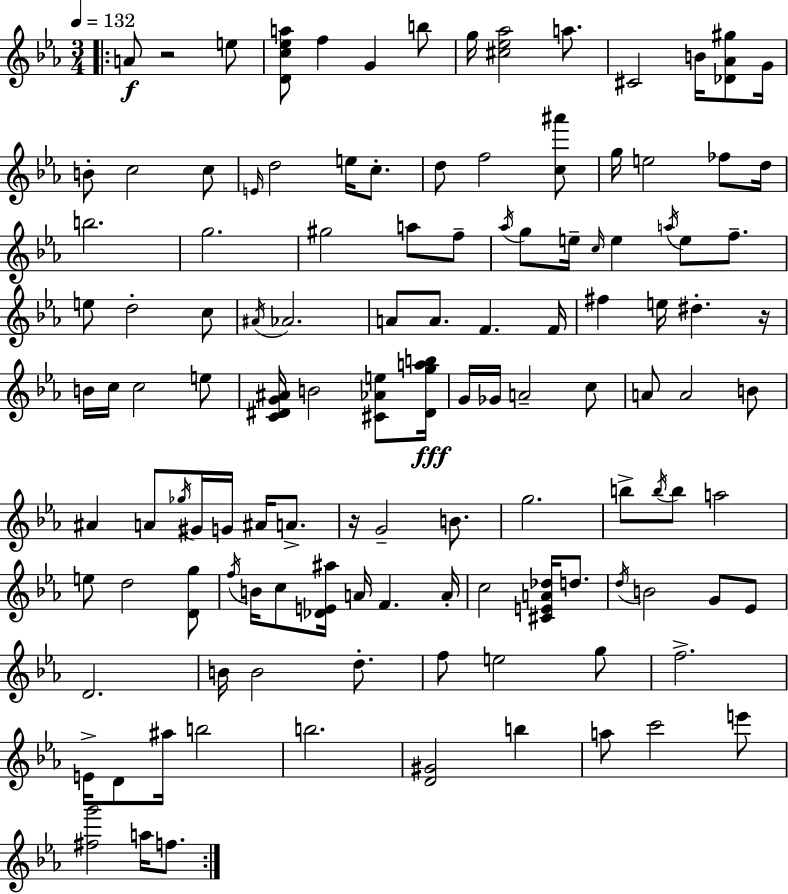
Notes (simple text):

A4/e R/h E5/e [D4,C5,Eb5,A5]/e F5/q G4/q B5/e G5/s [C#5,Eb5,Ab5]/h A5/e. C#4/h B4/s [Db4,Ab4,G#5]/e G4/s B4/e C5/h C5/e {E4/s} D5/h E5/s C5/e. D5/e F5/h [C5,A#6]/e G5/s E5/h Fb5/e D5/s B5/h. G5/h. G#5/h A5/e F5/e {Ab5/s} G5/e E5/s {C5/s} E5/q {A5/s} E5/e F5/e. E5/e D5/h C5/e {A#4/s} Ab4/h. A4/e A4/e. F4/q. F4/s F#5/q E5/s D#5/q. R/s B4/s C5/s C5/h E5/e [C4,D#4,G4,A#4]/s B4/h [C#4,Ab4,E5]/e [D#4,G5,A5,B5]/s G4/s Gb4/s A4/h C5/e A4/e A4/h B4/e A#4/q A4/e {Gb5/s} G#4/s G4/s A#4/s A4/e. R/s G4/h B4/e. G5/h. B5/e {B5/s} B5/e A5/h E5/e D5/h [D4,G5]/e {F5/s} B4/s C5/e [Db4,E4,A#5]/s A4/s F4/q. A4/s C5/h [C#4,E4,A4,Db5]/s D5/e. {D5/s} B4/h G4/e Eb4/e D4/h. B4/s B4/h D5/e. F5/e E5/h G5/e F5/h. E4/s D4/e A#5/s B5/h B5/h. [D4,G#4]/h B5/q A5/e C6/h E6/e [F#5,G6]/h A5/s F5/e.